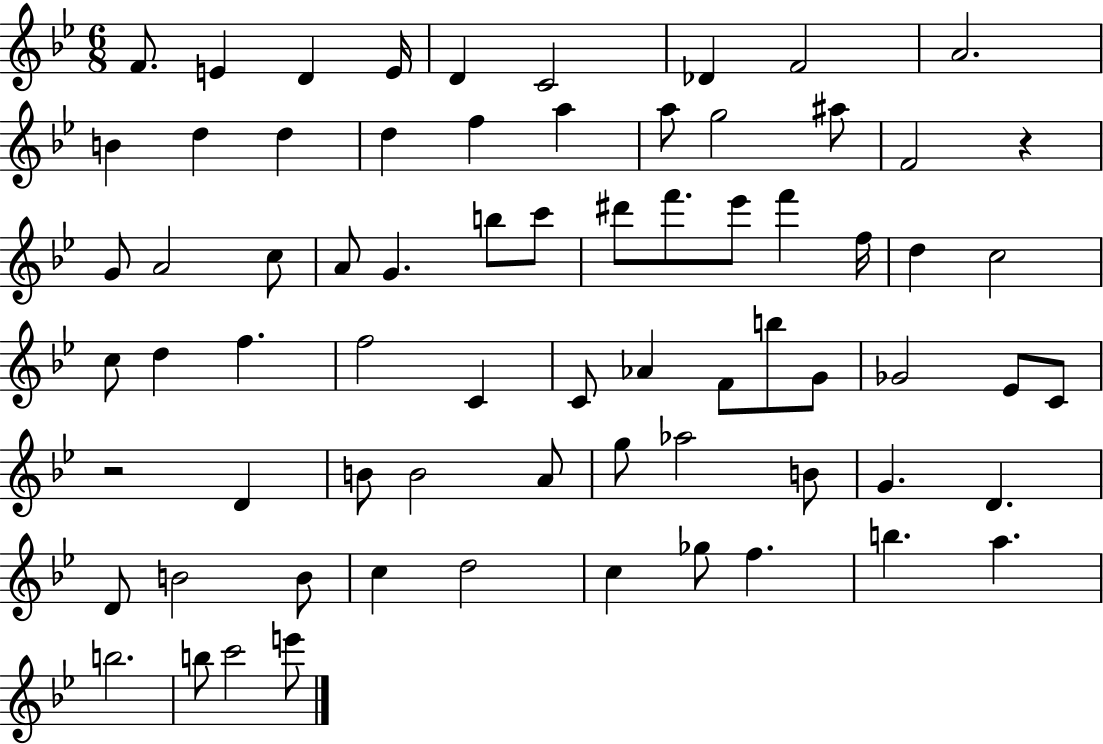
F4/e. E4/q D4/q E4/s D4/q C4/h Db4/q F4/h A4/h. B4/q D5/q D5/q D5/q F5/q A5/q A5/e G5/h A#5/e F4/h R/q G4/e A4/h C5/e A4/e G4/q. B5/e C6/e D#6/e F6/e. Eb6/e F6/q F5/s D5/q C5/h C5/e D5/q F5/q. F5/h C4/q C4/e Ab4/q F4/e B5/e G4/e Gb4/h Eb4/e C4/e R/h D4/q B4/e B4/h A4/e G5/e Ab5/h B4/e G4/q. D4/q. D4/e B4/h B4/e C5/q D5/h C5/q Gb5/e F5/q. B5/q. A5/q. B5/h. B5/e C6/h E6/e